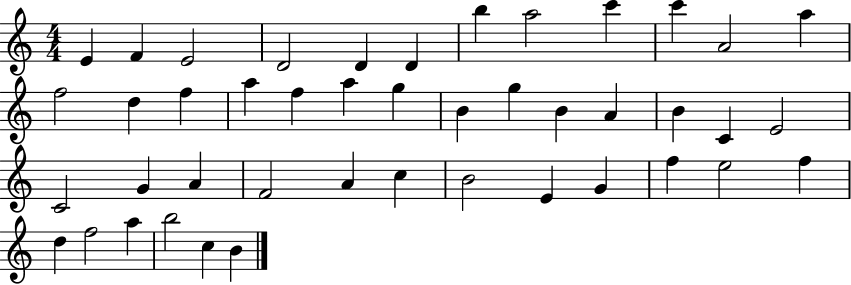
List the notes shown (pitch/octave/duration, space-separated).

E4/q F4/q E4/h D4/h D4/q D4/q B5/q A5/h C6/q C6/q A4/h A5/q F5/h D5/q F5/q A5/q F5/q A5/q G5/q B4/q G5/q B4/q A4/q B4/q C4/q E4/h C4/h G4/q A4/q F4/h A4/q C5/q B4/h E4/q G4/q F5/q E5/h F5/q D5/q F5/h A5/q B5/h C5/q B4/q